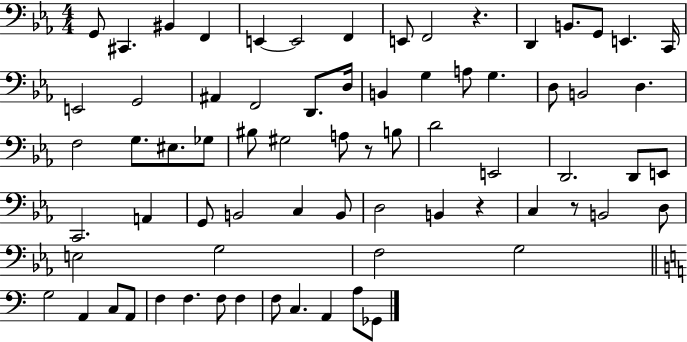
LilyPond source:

{
  \clef bass
  \numericTimeSignature
  \time 4/4
  \key ees \major
  g,8 cis,4. bis,4 f,4 | e,4~ e,2 f,4 | e,8 f,2 r4. | d,4 b,8. g,8 e,4. c,16 | \break e,2 g,2 | ais,4 f,2 d,8. d16 | b,4 g4 a8 g4. | d8 b,2 d4. | \break f2 g8. eis8. ges8 | bis8 gis2 a8 r8 b8 | d'2 e,2 | d,2. d,8 e,8 | \break c,2. a,4 | g,8 b,2 c4 b,8 | d2 b,4 r4 | c4 r8 b,2 d8 | \break e2 g2 | f2 g2 | \bar "||" \break \key c \major g2 a,4 c8 a,8 | f4 f4. f8 f4 | f8 c4. a,4 a8 ges,8 | \bar "|."
}